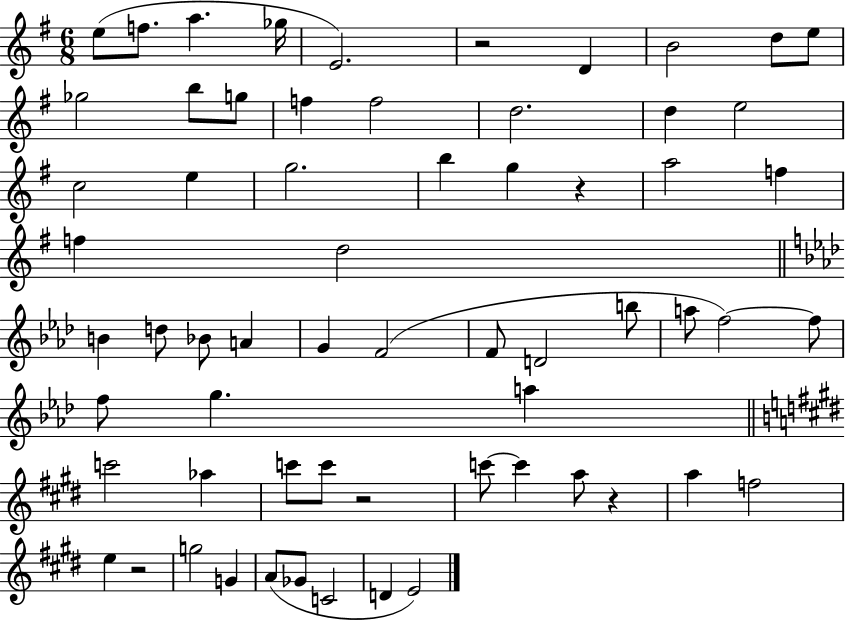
{
  \clef treble
  \numericTimeSignature
  \time 6/8
  \key g \major
  e''8( f''8. a''4. ges''16 | e'2.) | r2 d'4 | b'2 d''8 e''8 | \break ges''2 b''8 g''8 | f''4 f''2 | d''2. | d''4 e''2 | \break c''2 e''4 | g''2. | b''4 g''4 r4 | a''2 f''4 | \break f''4 d''2 | \bar "||" \break \key aes \major b'4 d''8 bes'8 a'4 | g'4 f'2( | f'8 d'2 b''8 | a''8 f''2~) f''8 | \break f''8 g''4. a''4 | \bar "||" \break \key e \major c'''2 aes''4 | c'''8 c'''8 r2 | c'''8~ c'''4 a''8 r4 | a''4 f''2 | \break e''4 r2 | g''2 g'4 | a'8( ges'8 c'2 | d'4 e'2) | \break \bar "|."
}